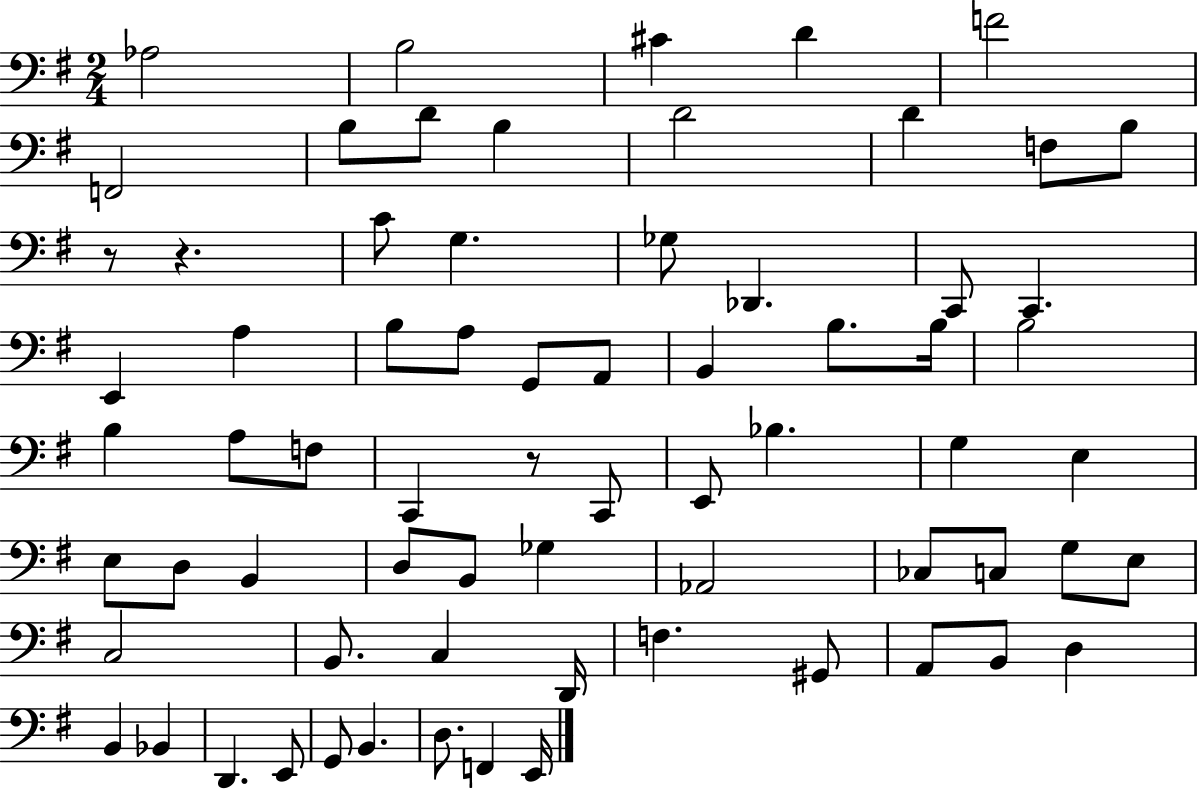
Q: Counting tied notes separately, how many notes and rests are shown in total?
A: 70